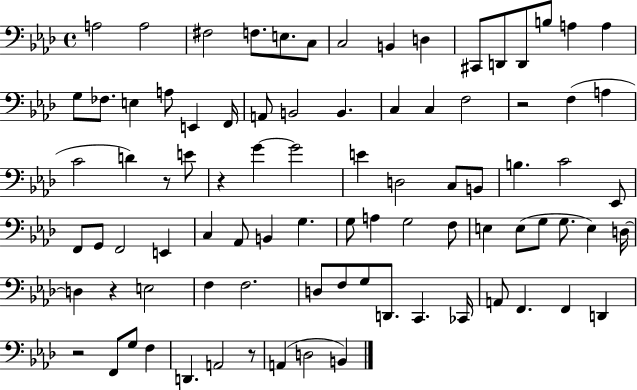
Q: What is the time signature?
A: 4/4